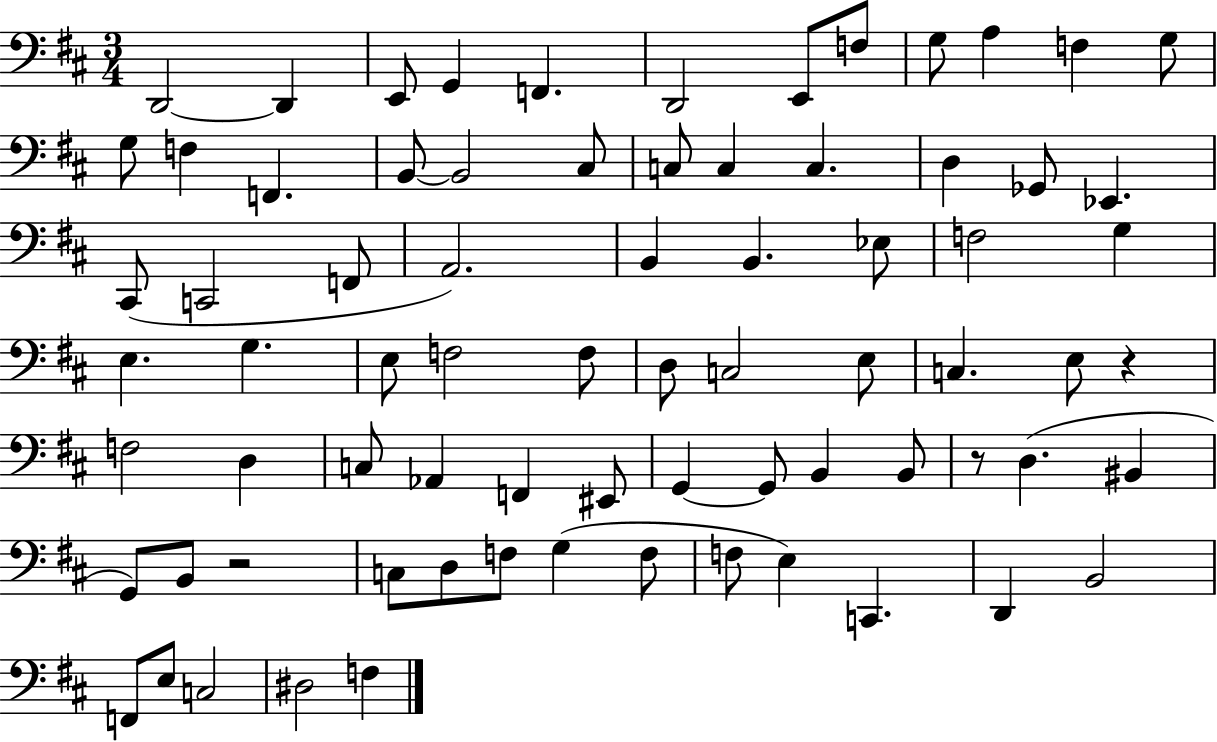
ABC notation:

X:1
T:
M:3/4
L:1/8
K:D clef=bass
D,,4- D,,2 | E,, G,,2 =F,,3 | D,,4 E,, =F, | G, A,2 =F,2 G, |
G, =F,2 =F,,3 | B,,- B,,4 C, | =C, =C,2 =C,3 | D,2 _G,, _E,,3 |
(C,, =C,,4 =F,, | A,,6) | B,,2 B,,3 _E, | =F,4 G,2 |
E,3 G,3 | E, =F,4 =F, | D, =C,4 E, | =C,3 E, z2 |
=F,4 D,2 | =C, _A,,2 =F,,2 ^E,, | G,,2- G,, B,,2 B,, | z (D,3 ^B,,2 |
G,,) B,, z4 | =C, D, =F, (G,2 =F, | =F, E,2) =C,,3 | D,,2 B,,4 |
=F,, E, =C,4 | ^D,4 =F,2 |]